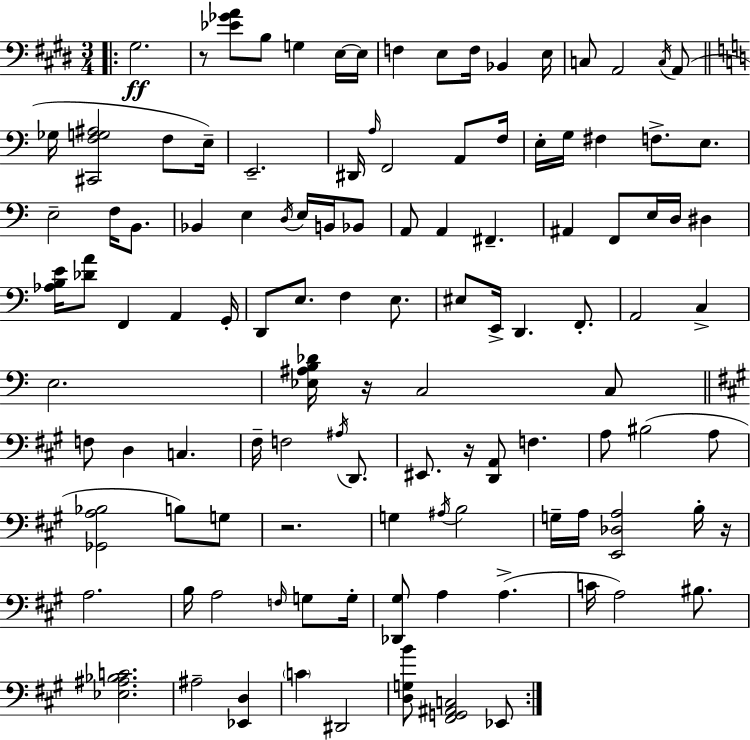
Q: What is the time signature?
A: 3/4